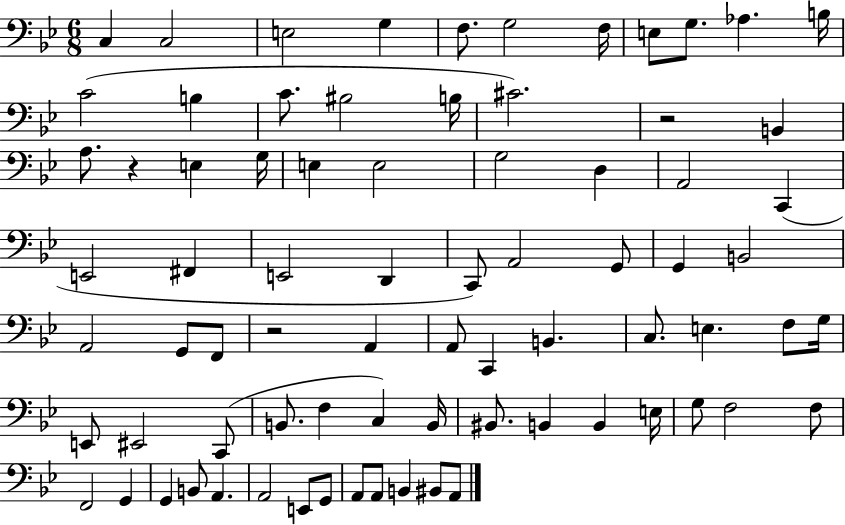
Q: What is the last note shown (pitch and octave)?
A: A2